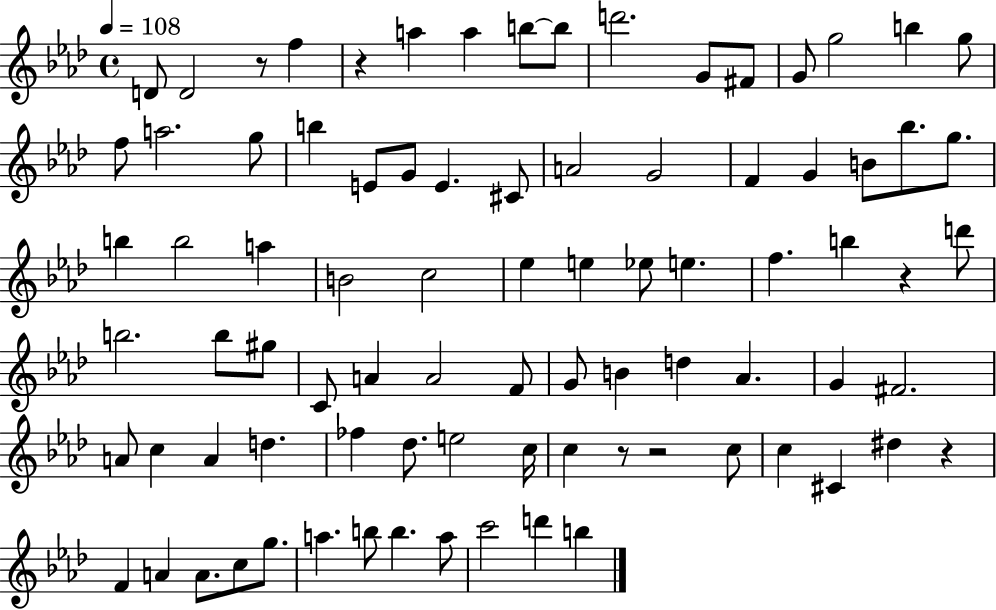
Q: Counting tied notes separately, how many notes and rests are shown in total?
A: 85